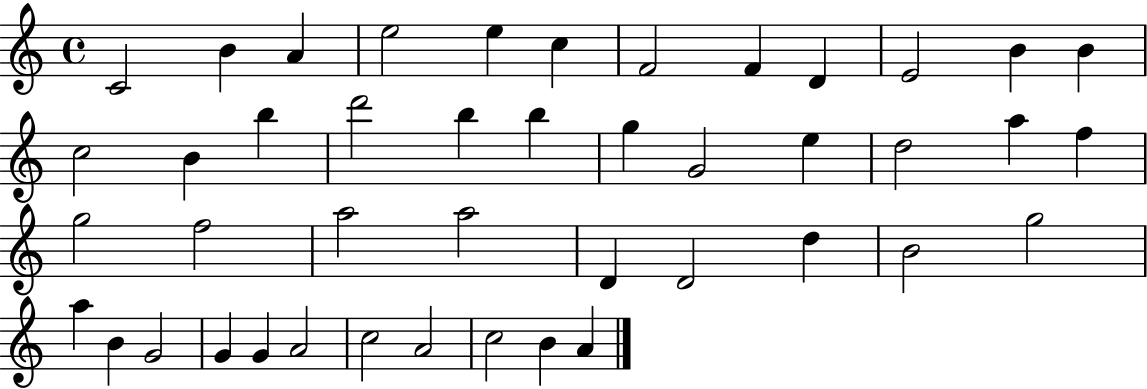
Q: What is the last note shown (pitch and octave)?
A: A4